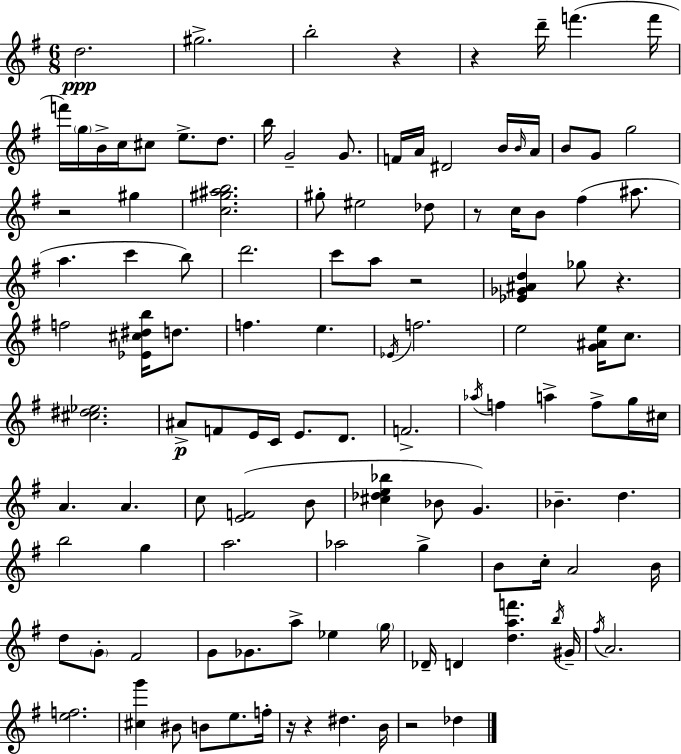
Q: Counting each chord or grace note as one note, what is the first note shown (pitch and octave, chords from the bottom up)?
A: D5